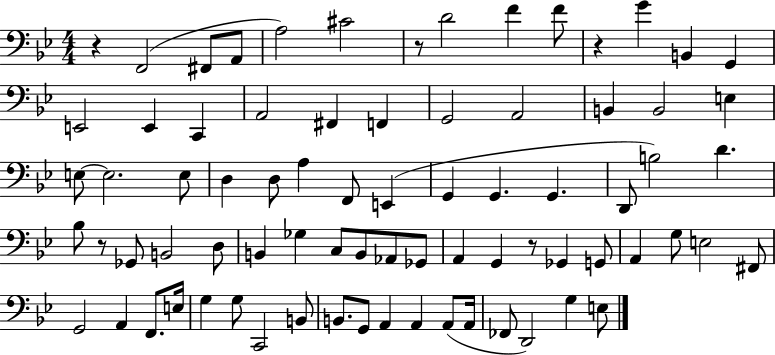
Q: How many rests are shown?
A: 5